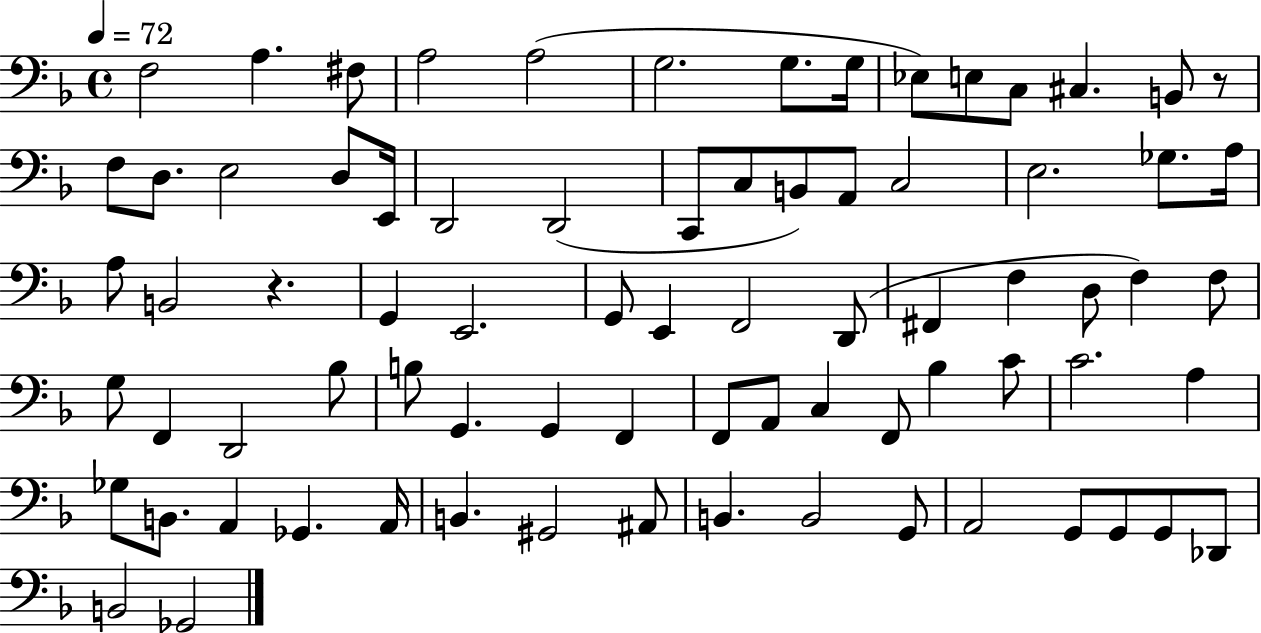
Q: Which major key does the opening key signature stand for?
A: F major